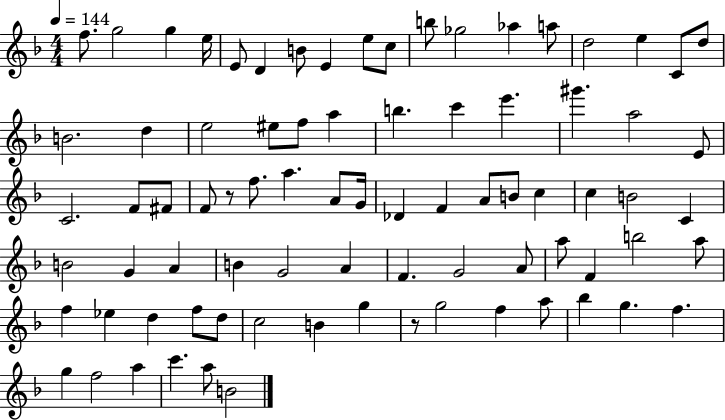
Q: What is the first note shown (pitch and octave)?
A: F5